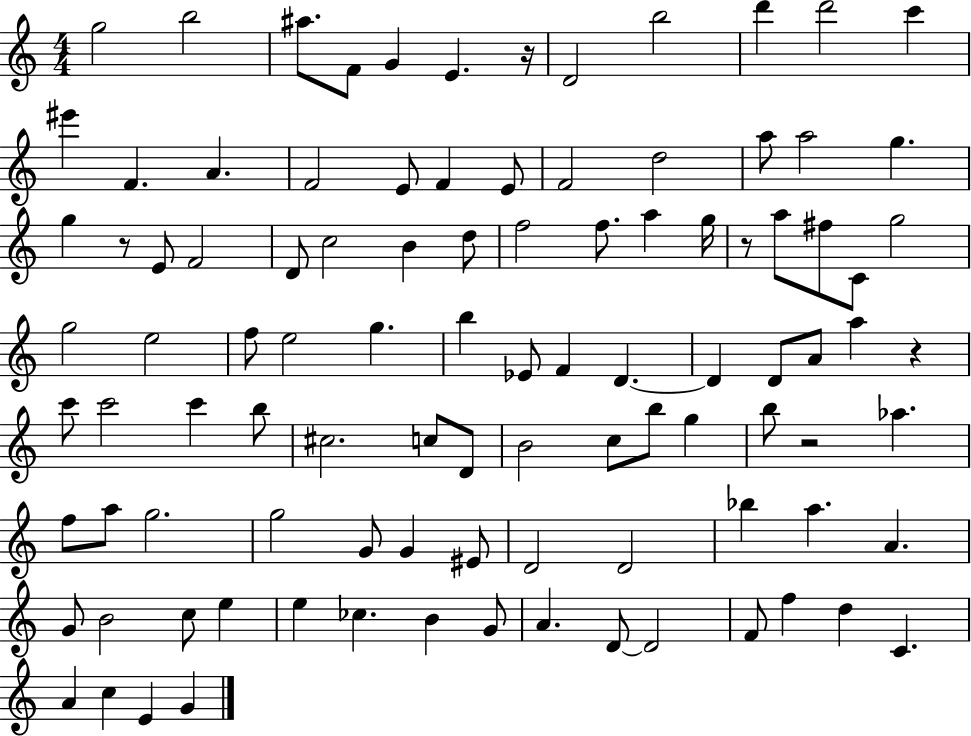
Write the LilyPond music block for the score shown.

{
  \clef treble
  \numericTimeSignature
  \time 4/4
  \key c \major
  g''2 b''2 | ais''8. f'8 g'4 e'4. r16 | d'2 b''2 | d'''4 d'''2 c'''4 | \break eis'''4 f'4. a'4. | f'2 e'8 f'4 e'8 | f'2 d''2 | a''8 a''2 g''4. | \break g''4 r8 e'8 f'2 | d'8 c''2 b'4 d''8 | f''2 f''8. a''4 g''16 | r8 a''8 fis''8 c'8 g''2 | \break g''2 e''2 | f''8 e''2 g''4. | b''4 ees'8 f'4 d'4.~ | d'4 d'8 a'8 a''4 r4 | \break c'''8 c'''2 c'''4 b''8 | cis''2. c''8 d'8 | b'2 c''8 b''8 g''4 | b''8 r2 aes''4. | \break f''8 a''8 g''2. | g''2 g'8 g'4 eis'8 | d'2 d'2 | bes''4 a''4. a'4. | \break g'8 b'2 c''8 e''4 | e''4 ces''4. b'4 g'8 | a'4. d'8~ d'2 | f'8 f''4 d''4 c'4. | \break a'4 c''4 e'4 g'4 | \bar "|."
}